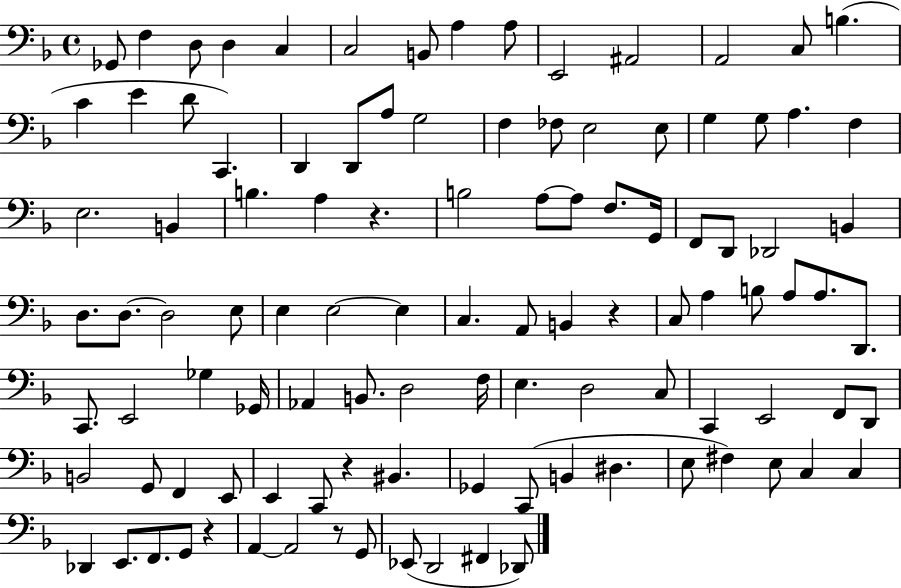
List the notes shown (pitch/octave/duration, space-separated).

Gb2/e F3/q D3/e D3/q C3/q C3/h B2/e A3/q A3/e E2/h A#2/h A2/h C3/e B3/q. C4/q E4/q D4/e C2/q. D2/q D2/e A3/e G3/h F3/q Fb3/e E3/h E3/e G3/q G3/e A3/q. F3/q E3/h. B2/q B3/q. A3/q R/q. B3/h A3/e A3/e F3/e. G2/s F2/e D2/e Db2/h B2/q D3/e. D3/e. D3/h E3/e E3/q E3/h E3/q C3/q. A2/e B2/q R/q C3/e A3/q B3/e A3/e A3/e. D2/e. C2/e. E2/h Gb3/q Gb2/s Ab2/q B2/e. D3/h F3/s E3/q. D3/h C3/e C2/q E2/h F2/e D2/e B2/h G2/e F2/q E2/e E2/q C2/e R/q B#2/q. Gb2/q C2/e B2/q D#3/q. E3/e F#3/q E3/e C3/q C3/q Db2/q E2/e. F2/e. G2/e R/q A2/q A2/h R/e G2/e Eb2/e D2/h F#2/q Db2/e